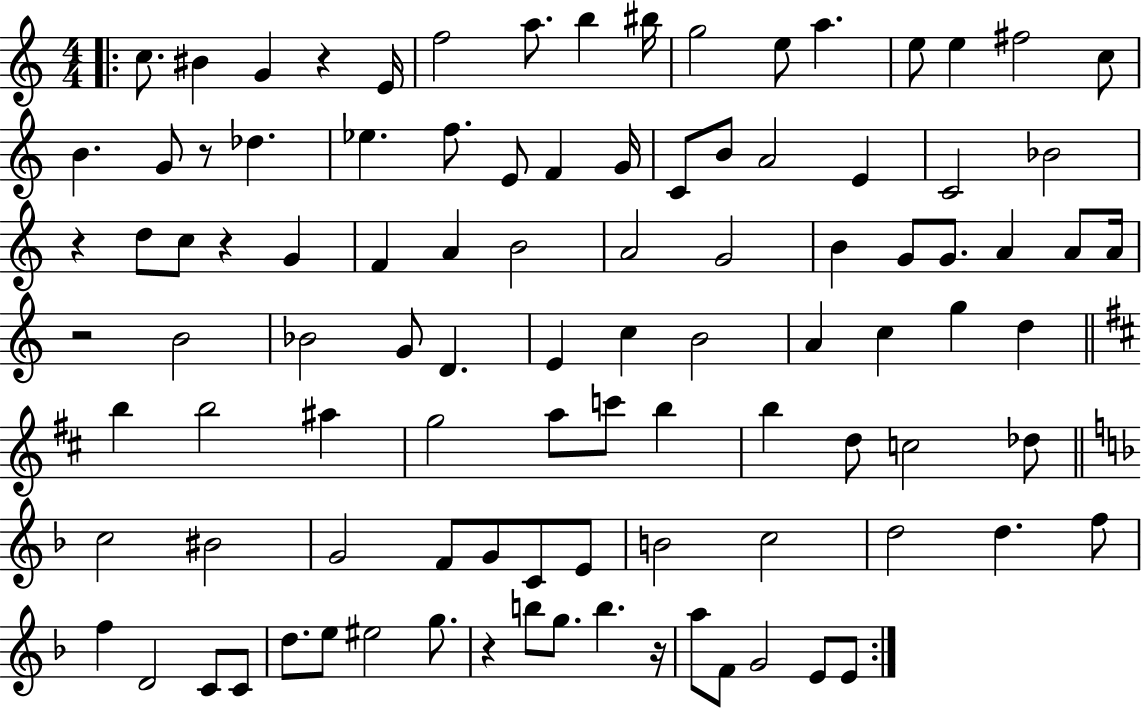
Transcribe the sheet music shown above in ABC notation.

X:1
T:
M:4/4
L:1/8
K:C
|: c3/2 ^B2 G2 z2 E/2 | f4 a3/2 b2 ^b/2 | g4 e a3 | e e2 ^f4 c |
B3 G z _d3 | _e3 f3/2 =E F2 G/2 | C B A4 E2 | C4 _B4 |
z2 d c z2 G2 | F2 A2 B4 | A4 G4 | B2 G G3/2 A2 A A/2 |
z4 B4 | _B4 G D3 | E2 c2 B4 | A2 c2 g2 d2 ||
K:Bm
b2 b4 ^a2 | g4 a =c' b2 | b2 d =c4 _d ||
K:F
c4 ^B4 | G4 F G C E | =B4 c4 | d4 d3 f |
f2 D4 C C | d3/2 e ^e4 g3/2 | z2 =b g3/2 =b3 z/2 | a F G4 E E :|